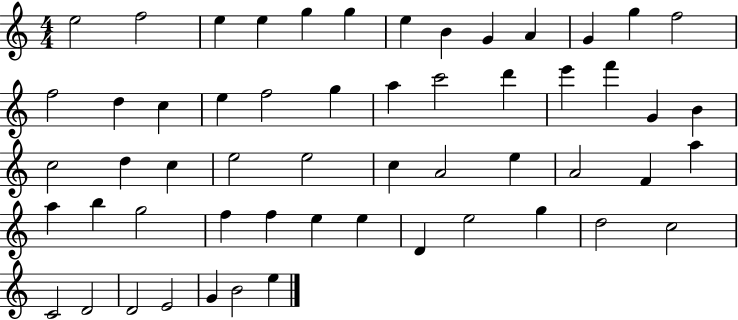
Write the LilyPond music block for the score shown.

{
  \clef treble
  \numericTimeSignature
  \time 4/4
  \key c \major
  e''2 f''2 | e''4 e''4 g''4 g''4 | e''4 b'4 g'4 a'4 | g'4 g''4 f''2 | \break f''2 d''4 c''4 | e''4 f''2 g''4 | a''4 c'''2 d'''4 | e'''4 f'''4 g'4 b'4 | \break c''2 d''4 c''4 | e''2 e''2 | c''4 a'2 e''4 | a'2 f'4 a''4 | \break a''4 b''4 g''2 | f''4 f''4 e''4 e''4 | d'4 e''2 g''4 | d''2 c''2 | \break c'2 d'2 | d'2 e'2 | g'4 b'2 e''4 | \bar "|."
}